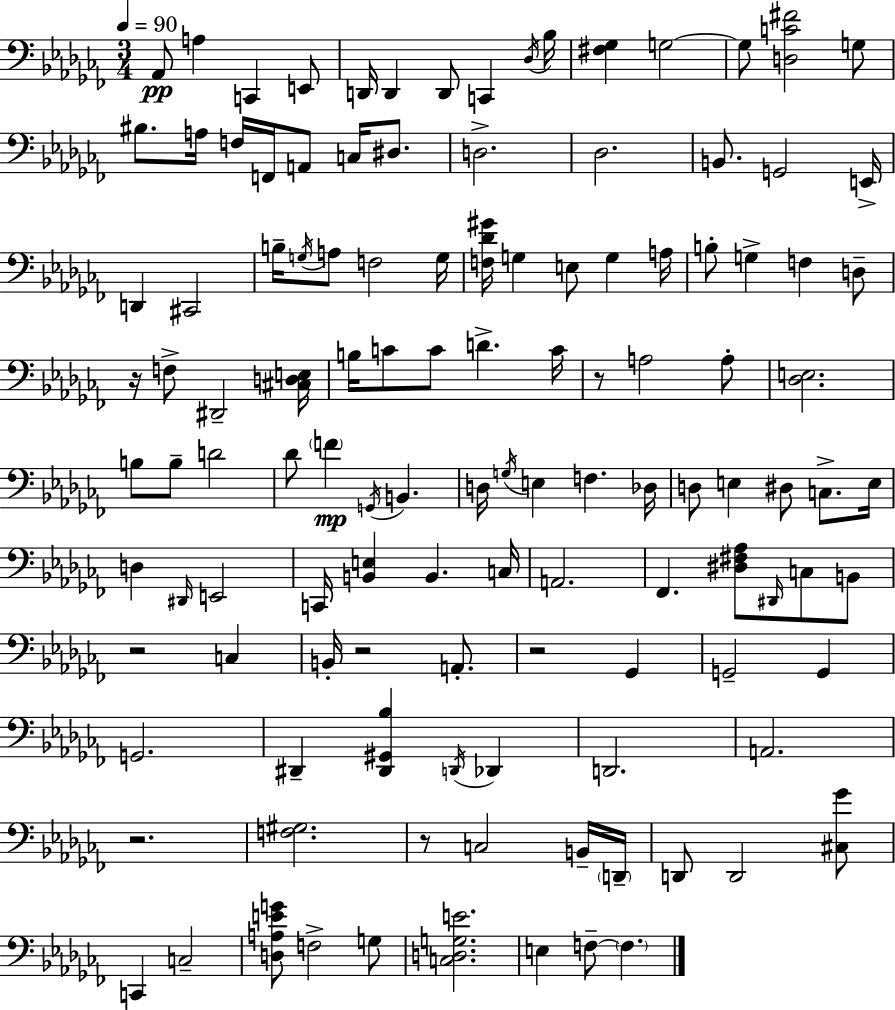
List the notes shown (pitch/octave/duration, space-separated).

Ab2/e A3/q C2/q E2/e D2/s D2/q D2/e C2/q {Db3/s} Bb3/s [F#3,Gb3]/q G3/h G3/e [D3,C4,F#4]/h G3/e B#3/e. A3/s F3/s F2/s A2/e C3/s D#3/e. D3/h. Db3/h. B2/e. G2/h E2/s D2/q C#2/h B3/s {G3/s} A3/e F3/h G3/s [F3,Db4,G#4]/s G3/q E3/e G3/q A3/s B3/e G3/q F3/q D3/e R/s F3/e D#2/h [C#3,D3,E3]/s B3/s C4/e C4/e D4/q. C4/s R/e A3/h A3/e [Db3,E3]/h. B3/e B3/e D4/h Db4/e F4/q {G2/s} B2/q. D3/s {G3/s} E3/q F3/q. Db3/s D3/e E3/q D#3/e C3/e. E3/s D3/q {D#2/s} E2/h C2/s [B2,E3]/q B2/q. C3/s A2/h. Fb2/q. [D#3,F#3,Ab3]/e {D#2/s} C3/e B2/e R/h C3/q B2/s R/h A2/e. R/h Gb2/q G2/h G2/q G2/h. D#2/q [D#2,G#2,Bb3]/q {D2/s} Db2/q D2/h. A2/h. R/h. [F3,G#3]/h. R/e C3/h B2/s D2/s D2/e D2/h [C#3,Gb4]/e C2/q C3/h [D3,A3,E4,G4]/e F3/h G3/e [C3,D3,G3,E4]/h. E3/q F3/e F3/q.